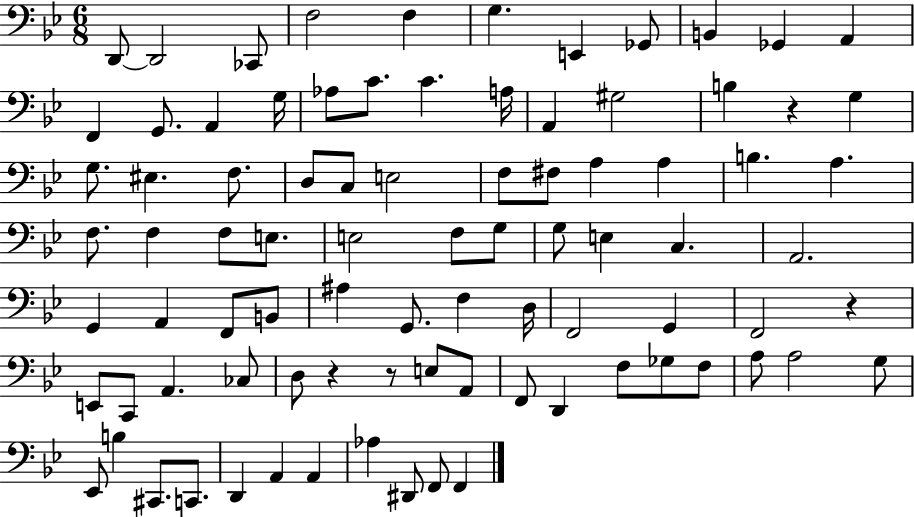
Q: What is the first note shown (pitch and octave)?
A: D2